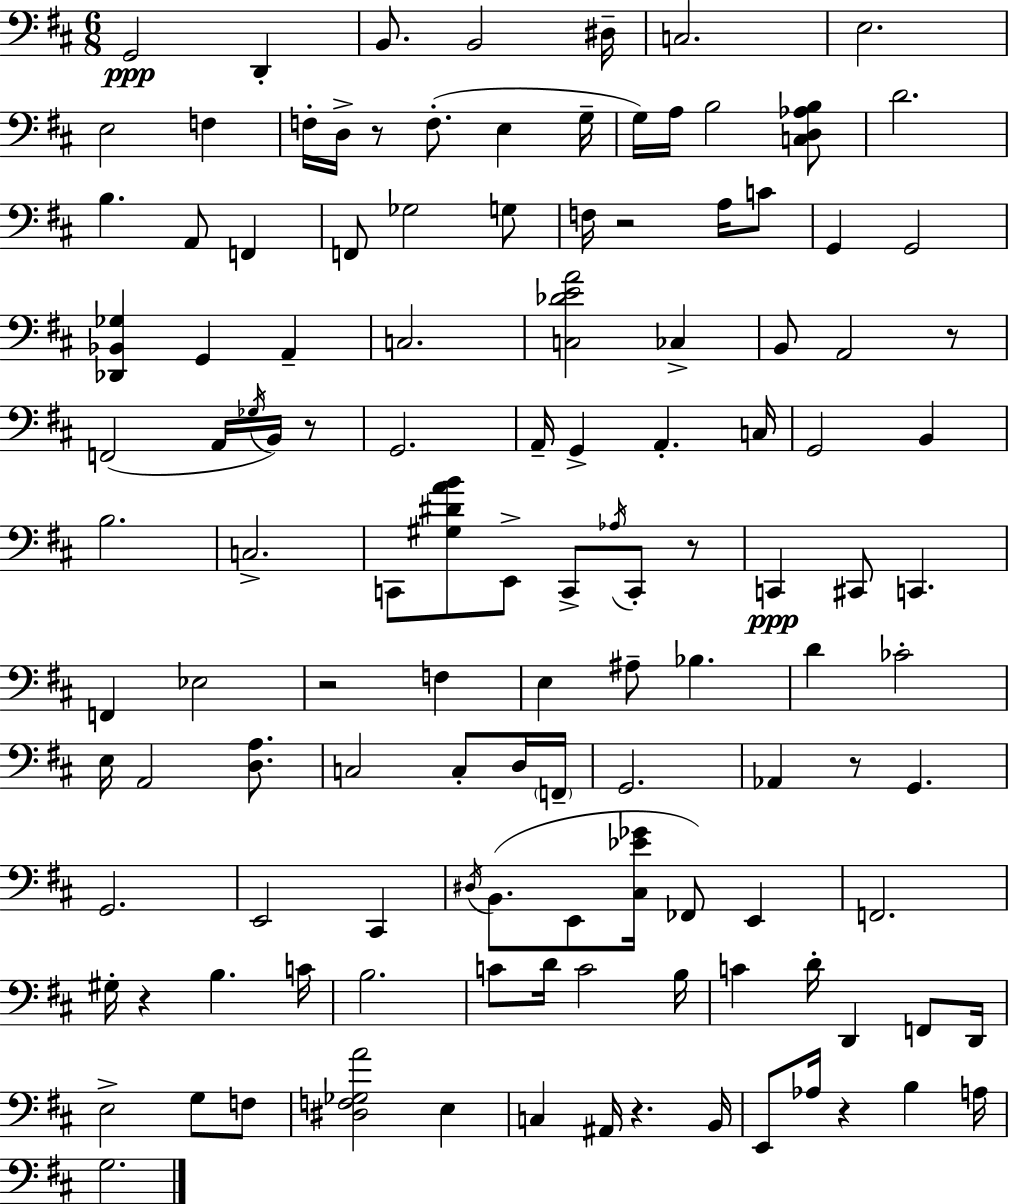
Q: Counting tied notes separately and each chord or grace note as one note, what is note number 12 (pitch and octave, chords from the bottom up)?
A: F3